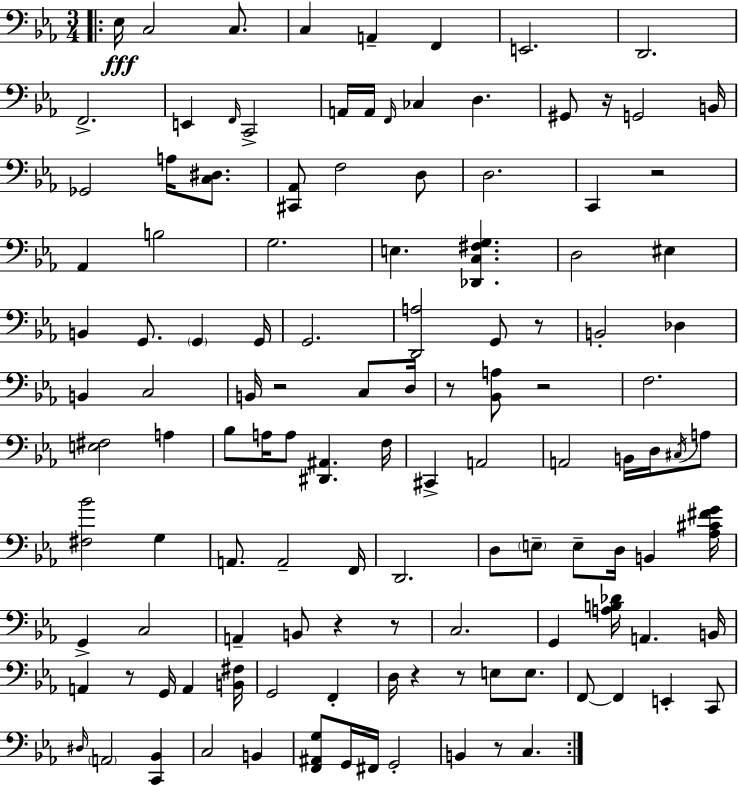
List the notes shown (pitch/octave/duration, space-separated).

Eb3/s C3/h C3/e. C3/q A2/q F2/q E2/h. D2/h. F2/h. E2/q {F2/s} C2/h A2/s A2/s {F2/s} Cb3/q D3/q. G#2/e R/s G2/h B2/s Gb2/h A3/s [C3,D#3]/e. [C#2,Ab2]/e F3/h D3/e D3/h. C2/q R/h Ab2/q B3/h G3/h. E3/q. [Db2,C3,F#3,G3]/q. D3/h E#3/q B2/q G2/e. G2/q G2/s G2/h. [D2,A3]/h G2/e R/e B2/h Db3/q B2/q C3/h B2/s R/h C3/e D3/s R/e [Bb2,A3]/e R/h F3/h. [E3,F#3]/h A3/q Bb3/e A3/s A3/e [D#2,A#2]/q. F3/s C#2/q A2/h A2/h B2/s D3/s {C#3/s} A3/e [F#3,Bb4]/h G3/q A2/e. A2/h F2/s D2/h. D3/e E3/e E3/e D3/s B2/q [Ab3,C#4,F#4,G4]/s G2/q C3/h A2/q B2/e R/q R/e C3/h. G2/q [A3,B3,Db4]/s A2/q. B2/s A2/q R/e G2/s A2/q [B2,F#3]/s G2/h F2/q D3/s R/q R/e E3/e E3/e. F2/e F2/q E2/q C2/e {D#3/s} A2/h [C2,Bb2]/q C3/h B2/q [F2,A#2,G3]/e G2/s F#2/s G2/h B2/q R/e C3/q.